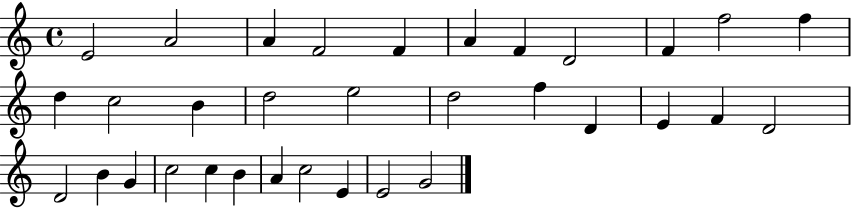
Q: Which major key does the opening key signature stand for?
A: C major